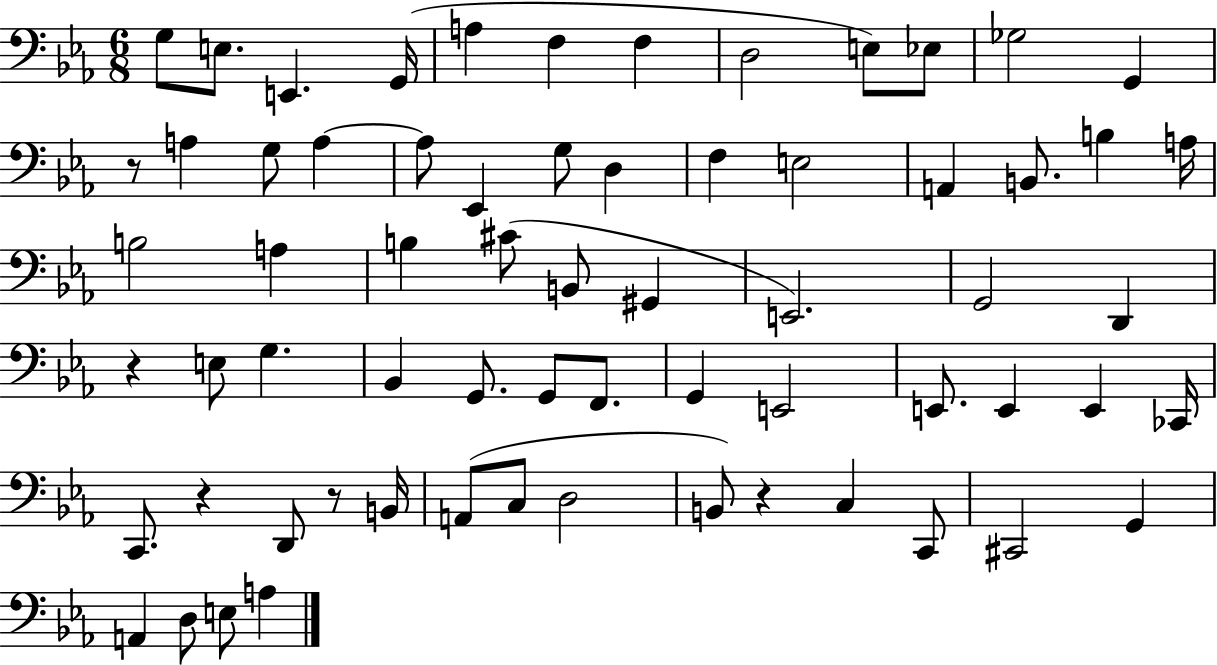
{
  \clef bass
  \numericTimeSignature
  \time 6/8
  \key ees \major
  g8 e8. e,4. g,16( | a4 f4 f4 | d2 e8) ees8 | ges2 g,4 | \break r8 a4 g8 a4~ | a8 ees,4 g8 d4 | f4 e2 | a,4 b,8. b4 a16 | \break b2 a4 | b4 cis'8( b,8 gis,4 | e,2.) | g,2 d,4 | \break r4 e8 g4. | bes,4 g,8. g,8 f,8. | g,4 e,2 | e,8. e,4 e,4 ces,16 | \break c,8. r4 d,8 r8 b,16 | a,8( c8 d2 | b,8) r4 c4 c,8 | cis,2 g,4 | \break a,4 d8 e8 a4 | \bar "|."
}